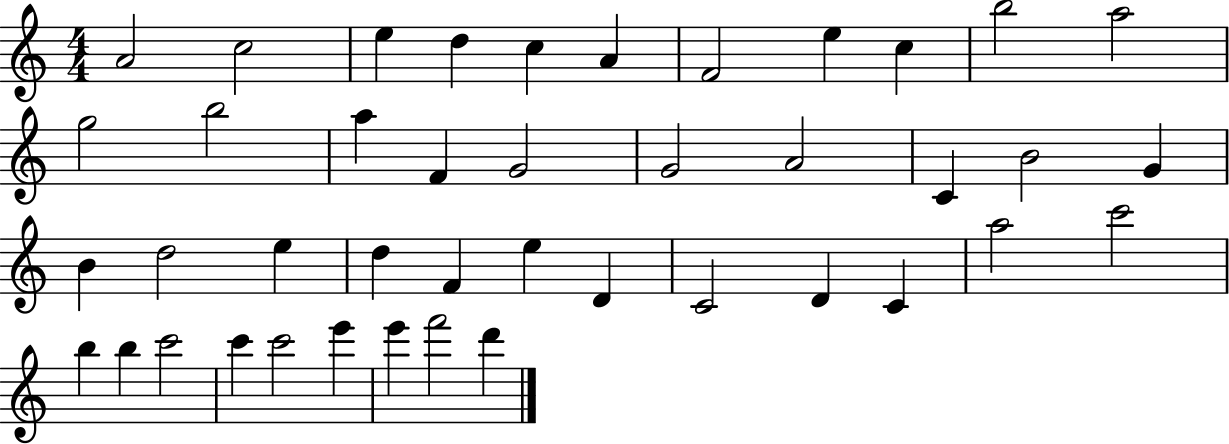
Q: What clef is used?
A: treble